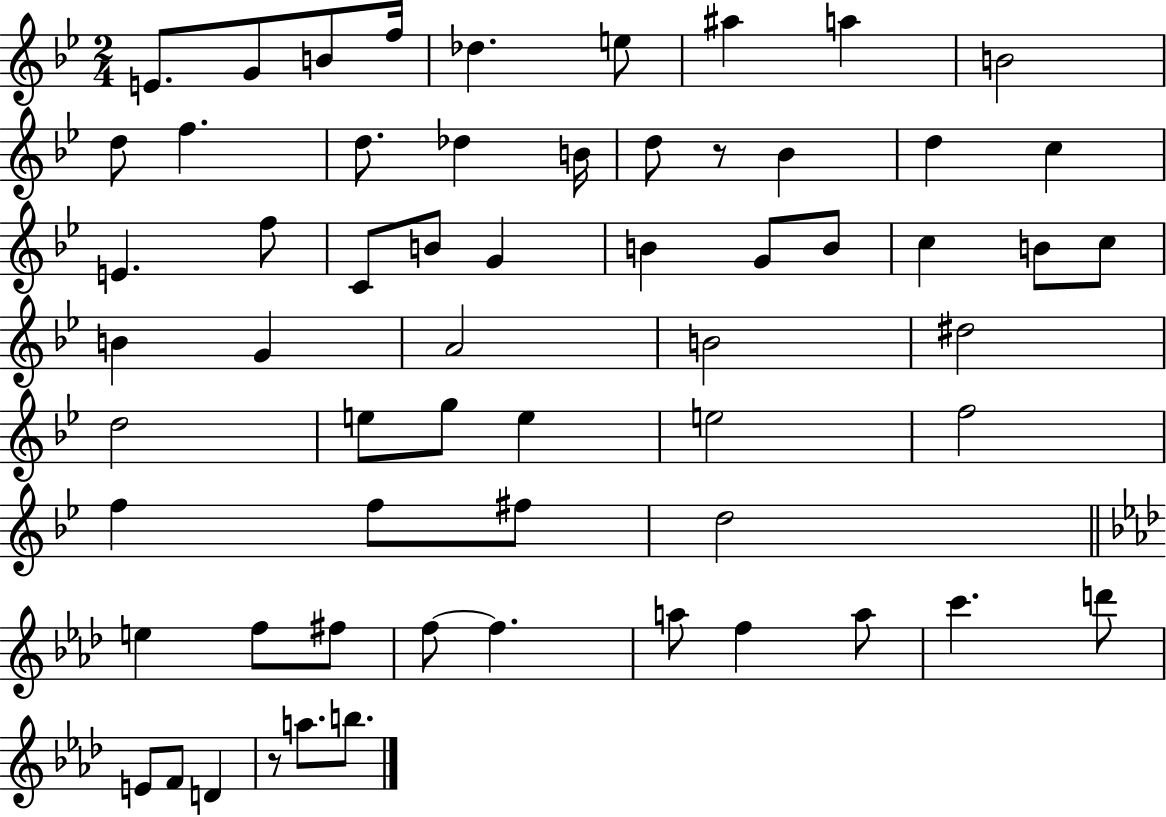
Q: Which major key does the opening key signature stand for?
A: Bb major